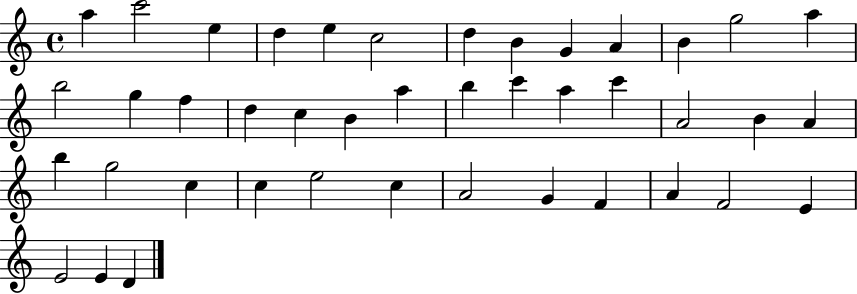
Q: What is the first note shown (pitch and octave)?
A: A5